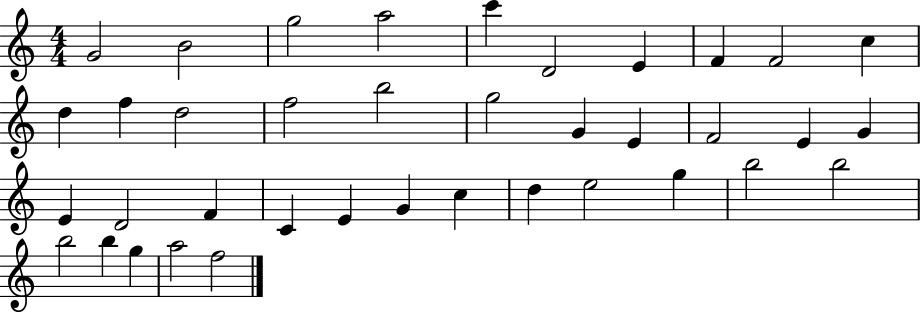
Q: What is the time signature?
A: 4/4